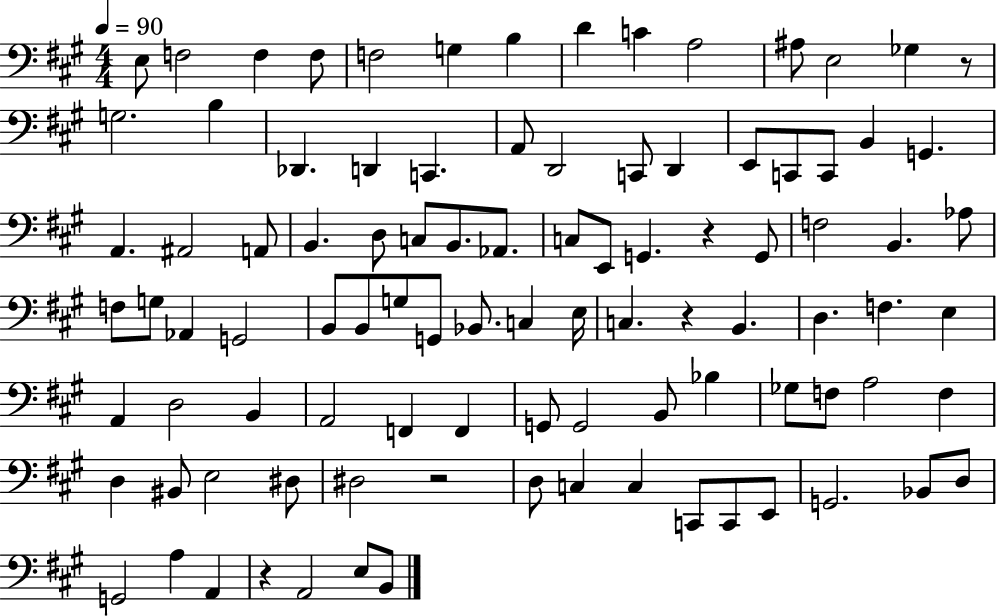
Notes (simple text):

E3/e F3/h F3/q F3/e F3/h G3/q B3/q D4/q C4/q A3/h A#3/e E3/h Gb3/q R/e G3/h. B3/q Db2/q. D2/q C2/q. A2/e D2/h C2/e D2/q E2/e C2/e C2/e B2/q G2/q. A2/q. A#2/h A2/e B2/q. D3/e C3/e B2/e. Ab2/e. C3/e E2/e G2/q. R/q G2/e F3/h B2/q. Ab3/e F3/e G3/e Ab2/q G2/h B2/e B2/e G3/e G2/e Bb2/e. C3/q E3/s C3/q. R/q B2/q. D3/q. F3/q. E3/q A2/q D3/h B2/q A2/h F2/q F2/q G2/e G2/h B2/e Bb3/q Gb3/e F3/e A3/h F3/q D3/q B#2/e E3/h D#3/e D#3/h R/h D3/e C3/q C3/q C2/e C2/e E2/e G2/h. Bb2/e D3/e G2/h A3/q A2/q R/q A2/h E3/e B2/e